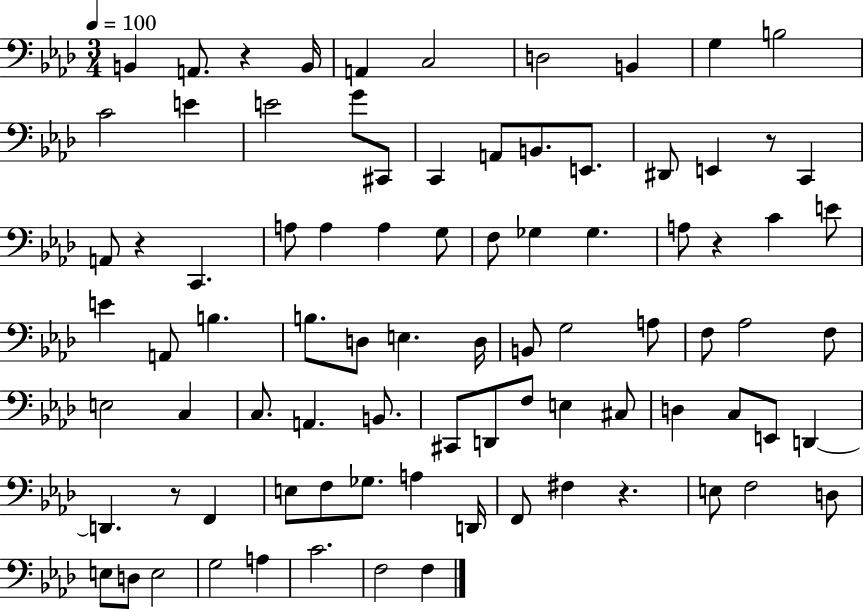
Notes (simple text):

B2/q A2/e. R/q B2/s A2/q C3/h D3/h B2/q G3/q B3/h C4/h E4/q E4/h G4/e C#2/e C2/q A2/e B2/e. E2/e. D#2/e E2/q R/e C2/q A2/e R/q C2/q. A3/e A3/q A3/q G3/e F3/e Gb3/q Gb3/q. A3/e R/q C4/q E4/e E4/q A2/e B3/q. B3/e. D3/e E3/q. D3/s B2/e G3/h A3/e F3/e Ab3/h F3/e E3/h C3/q C3/e. A2/q. B2/e. C#2/e D2/e F3/e E3/q C#3/e D3/q C3/e E2/e D2/q D2/q. R/e F2/q E3/e F3/e Gb3/e. A3/q D2/s F2/e F#3/q R/q. E3/e F3/h D3/e E3/e D3/e E3/h G3/h A3/q C4/h. F3/h F3/q